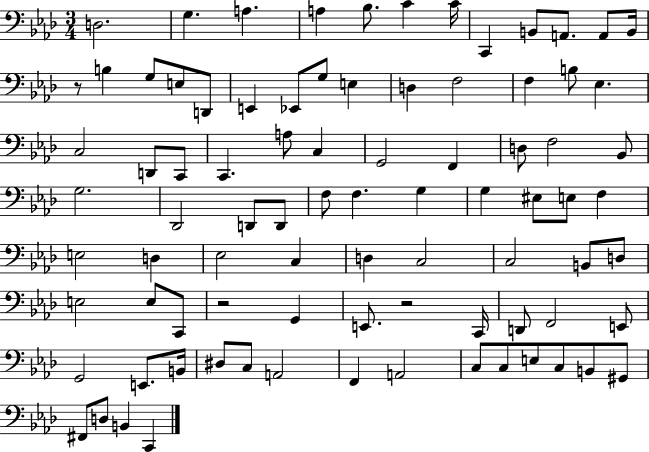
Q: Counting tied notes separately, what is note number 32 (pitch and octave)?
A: G2